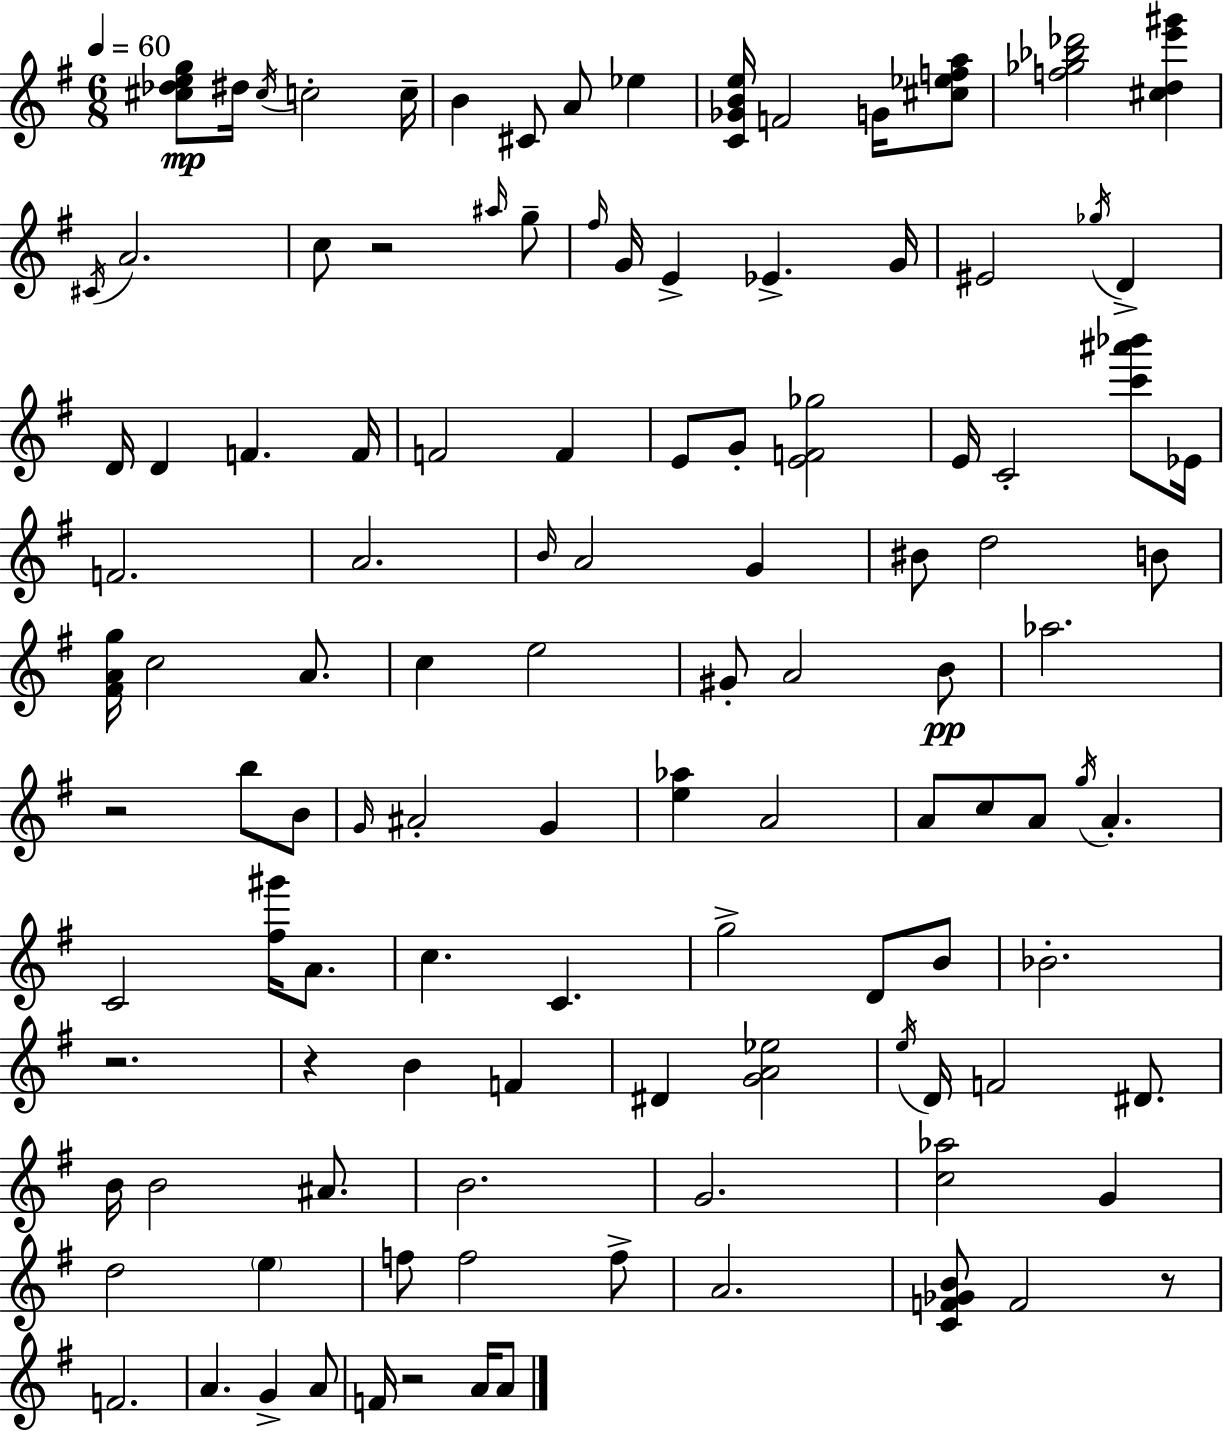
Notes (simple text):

[C#5,Db5,E5,G5]/e D#5/s {C#5/s} C5/h C5/s B4/q C#4/e A4/e Eb5/q [C4,Gb4,B4,E5]/s F4/h G4/s [C#5,Eb5,F5,A5]/e [F5,Gb5,Bb5,Db6]/h [C#5,D5,E6,G#6]/q {C#4/s} A4/h. C5/e R/h {A#5/s} G5/e {F#5/s} G4/s E4/q Eb4/q. G4/s E#4/h {Gb5/s} D4/q D4/s D4/q F4/q. F4/s F4/h F4/q E4/e G4/e [E4,F4,Gb5]/h E4/s C4/h [C6,A#6,Bb6]/e Eb4/s F4/h. A4/h. {B4/s} A4/h G4/q B#4/e D5/h B4/e [F#4,A4,G5]/s C5/h A4/e. C5/q E5/h G#4/e A4/h B4/e Ab5/h. R/h B5/e B4/e {G4/s} A#4/h G4/q [E5,Ab5]/q A4/h A4/e C5/e A4/e {G5/s} A4/q. C4/h [F#5,G#6]/s A4/e. C5/q. C4/q. G5/h D4/e B4/e Bb4/h. R/h. R/q B4/q F4/q D#4/q [G4,A4,Eb5]/h {E5/s} D4/s F4/h D#4/e. B4/s B4/h A#4/e. B4/h. G4/h. [C5,Ab5]/h G4/q D5/h E5/q F5/e F5/h F5/e A4/h. [C4,F4,Gb4,B4]/e F4/h R/e F4/h. A4/q. G4/q A4/e F4/s R/h A4/s A4/e